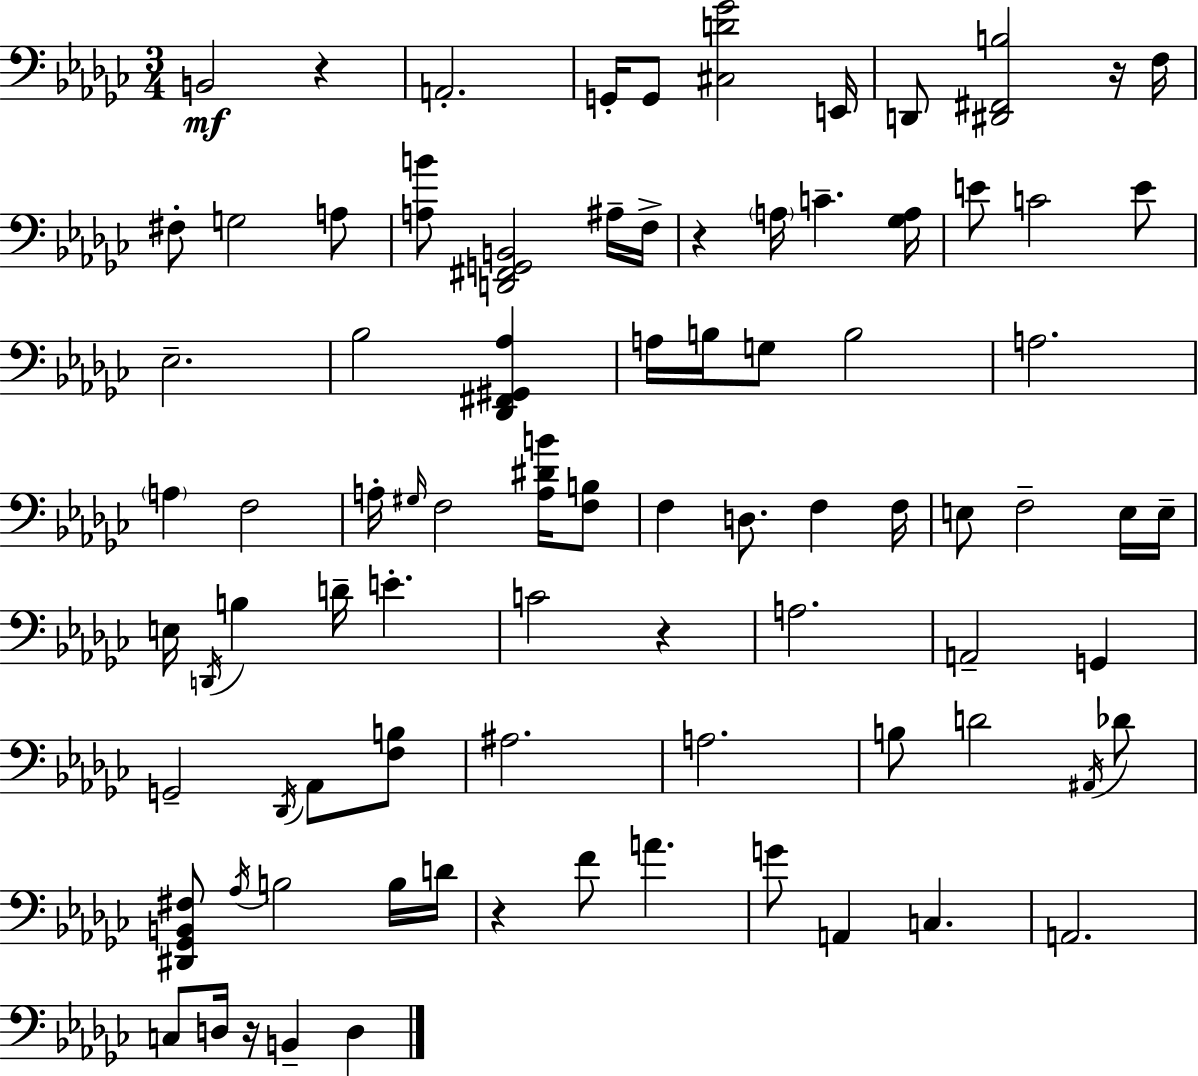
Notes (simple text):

B2/h R/q A2/h. G2/s G2/e [C#3,D4,Gb4]/h E2/s D2/e [D#2,F#2,B3]/h R/s F3/s F#3/e G3/h A3/e [A3,B4]/e [D2,F#2,G2,B2]/h A#3/s F3/s R/q A3/s C4/q. [Gb3,A3]/s E4/e C4/h E4/e Eb3/h. Bb3/h [Db2,F#2,G#2,Ab3]/q A3/s B3/s G3/e B3/h A3/h. A3/q F3/h A3/s {G#3/s} F3/h [A3,D#4,B4]/s [F3,B3]/e F3/q D3/e. F3/q F3/s E3/e F3/h E3/s E3/s E3/s {D2/s} B3/q D4/s E4/q. C4/h R/q A3/h. A2/h G2/q G2/h {Db2/s} Ab2/e [F3,B3]/e A#3/h. A3/h. B3/e D4/h {A#2/s} Db4/e [D#2,Gb2,B2,F#3]/e {Ab3/s} B3/h B3/s D4/s R/q F4/e A4/q. G4/e A2/q C3/q. A2/h. C3/e D3/s R/s B2/q D3/q